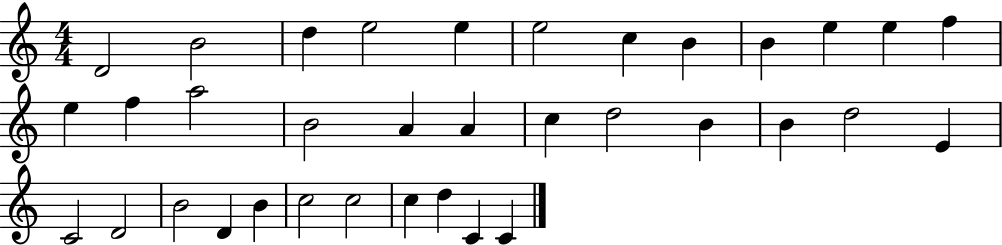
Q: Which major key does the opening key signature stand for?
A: C major